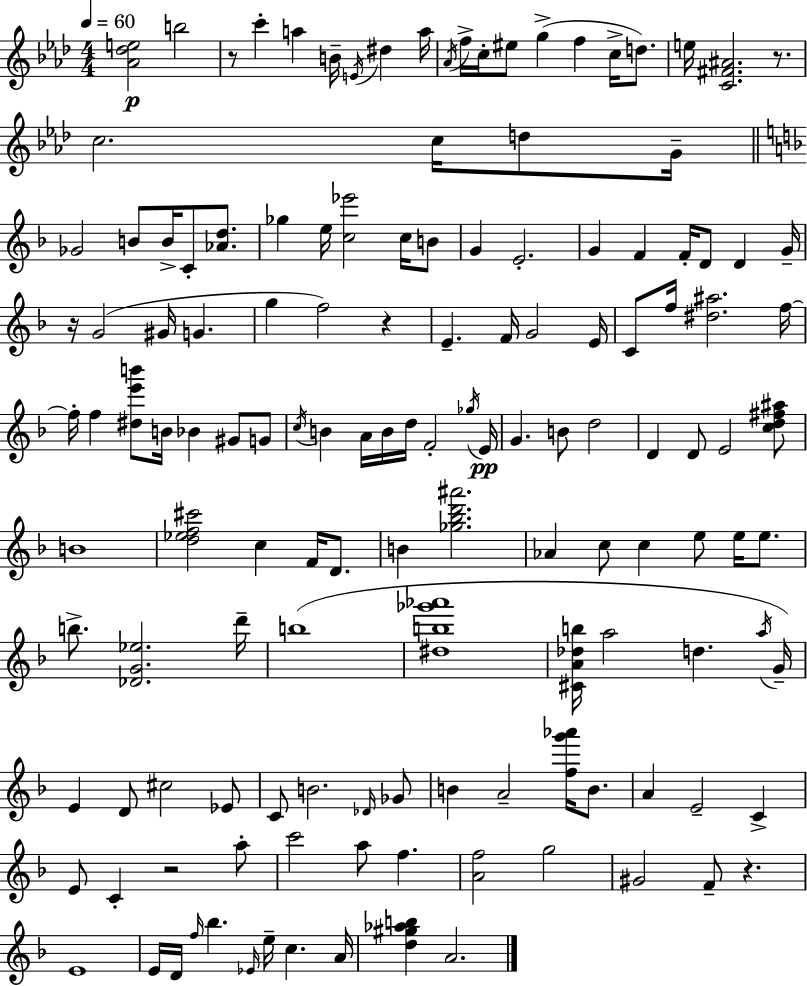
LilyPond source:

{
  \clef treble
  \numericTimeSignature
  \time 4/4
  \key f \minor
  \tempo 4 = 60
  <aes' des'' e''>2\p b''2 | r8 c'''4-. a''4 b'16-- \acciaccatura { e'16 } dis''4 a''16 | \acciaccatura { aes'16 } f''16-> c''16-. eis''8 g''4->( f''4 c''16-> d''8.) | e''16 <c' fis' ais'>2. r8. | \break c''2. c''16 d''8 g'16-- | \bar "||" \break \key d \minor ges'2 b'8 b'16-> c'8-. <aes' d''>8. | ges''4 e''16 <c'' ees'''>2 c''16 b'8 | g'4 e'2.-. | g'4 f'4 f'16-. d'8 d'4 g'16-- | \break r16 g'2( gis'16 g'4. | g''4 f''2) r4 | e'4.-- f'16 g'2 e'16 | c'8 f''16 <dis'' ais''>2. f''16~ | \break f''16-. f''4 <dis'' e''' b'''>8 b'16 bes'4 gis'8 g'8 | \acciaccatura { c''16 } b'4 a'16 b'16 d''16 f'2-. \acciaccatura { ges''16 }\pp e'16 | g'4. b'8 d''2 | d'4 d'8 e'2 <c'' d'' fis'' ais''>8 | \break b'1 | <d'' ees'' f'' cis'''>2 c''4 f'16 d'8. | b'4 <ges'' bes'' d''' ais'''>2. | aes'4 c''8 c''4 e''8 e''16 e''8. | \break b''8.-> <des' g' ees''>2. d'''16-- | b''1( | <dis'' b'' ges''' aes'''>1 | <cis' a' des'' b''>16 a''2 d''4. \acciaccatura { a''16 }) g'16-- | \break e'4 d'8 cis''2 ees'8 | c'8 b'2. \grace { des'16 } ges'8 | b'4 a'2-- <f'' g''' aes'''>16 b'8. | a'4 e'2-- c'4-> | \break e'8 c'4-. r2 a''8-. | c'''2 a''8 f''4. | <a' f''>2 g''2 | gis'2 f'8-- r4. | \break e'1 | e'16 d'16 \grace { f''16 } bes''4. \grace { ees'16 } e''16-- c''4. a'16 | <d'' gis'' aes'' b''>4 a'2. | \bar "|."
}